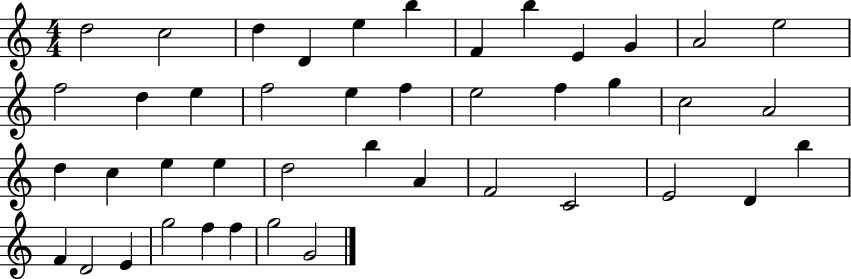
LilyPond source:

{
  \clef treble
  \numericTimeSignature
  \time 4/4
  \key c \major
  d''2 c''2 | d''4 d'4 e''4 b''4 | f'4 b''4 e'4 g'4 | a'2 e''2 | \break f''2 d''4 e''4 | f''2 e''4 f''4 | e''2 f''4 g''4 | c''2 a'2 | \break d''4 c''4 e''4 e''4 | d''2 b''4 a'4 | f'2 c'2 | e'2 d'4 b''4 | \break f'4 d'2 e'4 | g''2 f''4 f''4 | g''2 g'2 | \bar "|."
}